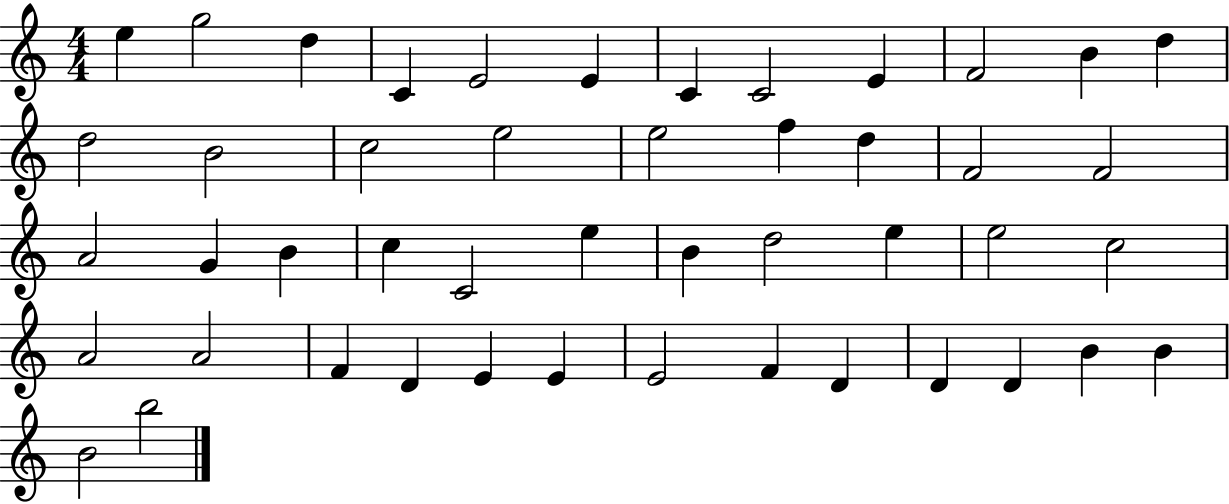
{
  \clef treble
  \numericTimeSignature
  \time 4/4
  \key c \major
  e''4 g''2 d''4 | c'4 e'2 e'4 | c'4 c'2 e'4 | f'2 b'4 d''4 | \break d''2 b'2 | c''2 e''2 | e''2 f''4 d''4 | f'2 f'2 | \break a'2 g'4 b'4 | c''4 c'2 e''4 | b'4 d''2 e''4 | e''2 c''2 | \break a'2 a'2 | f'4 d'4 e'4 e'4 | e'2 f'4 d'4 | d'4 d'4 b'4 b'4 | \break b'2 b''2 | \bar "|."
}